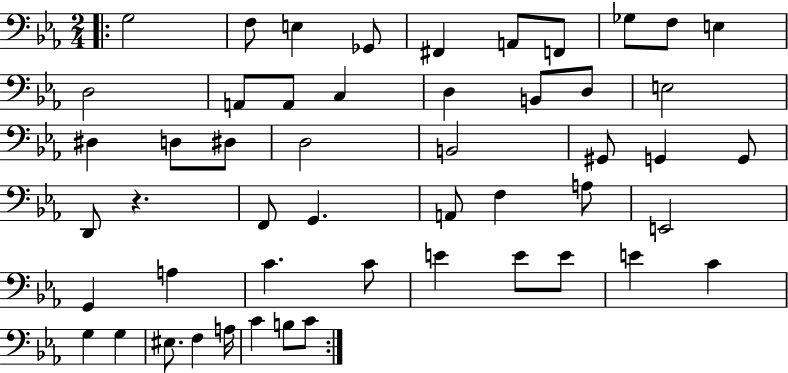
X:1
T:
M:2/4
L:1/8
K:Eb clef=bass
|: G,4 | F, =E,2 _G,, | ^F,,2 =A,, =F,, | _G, F, =E,2 |
D,4 | =A,, =A,, C,2 | D,2 =B,, D, | =E,4 |
^D,2 =D, ^D, | D,4 | =B,,4 | ^G,, =G,,2 =G,, |
D,, z3 | F,, G,,3 | =A,, F,2 =A, | =E,,4 |
G,,2 =A,2 | C3 C | =E2 =E =E | =E2 C2 |
G,2 G,2 | ^E,3/2 F,2 =A,/2 | C2 =B, C :|